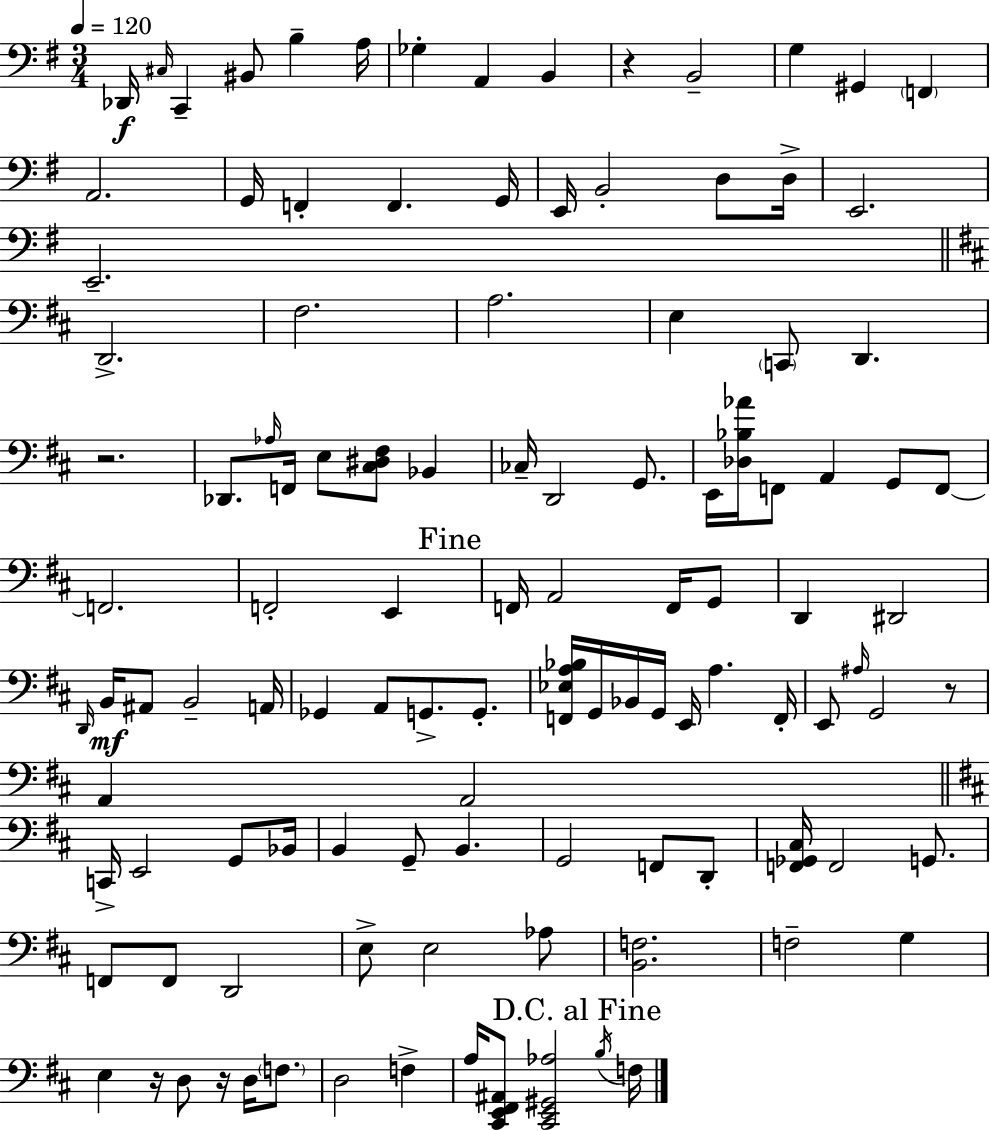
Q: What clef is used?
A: bass